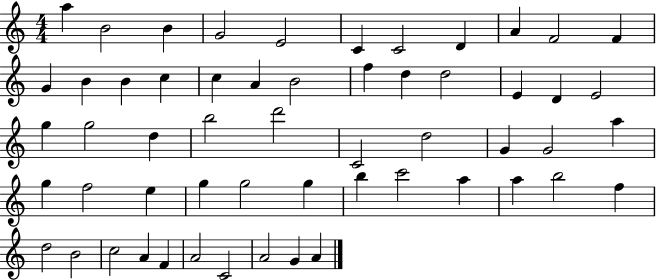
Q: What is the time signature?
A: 4/4